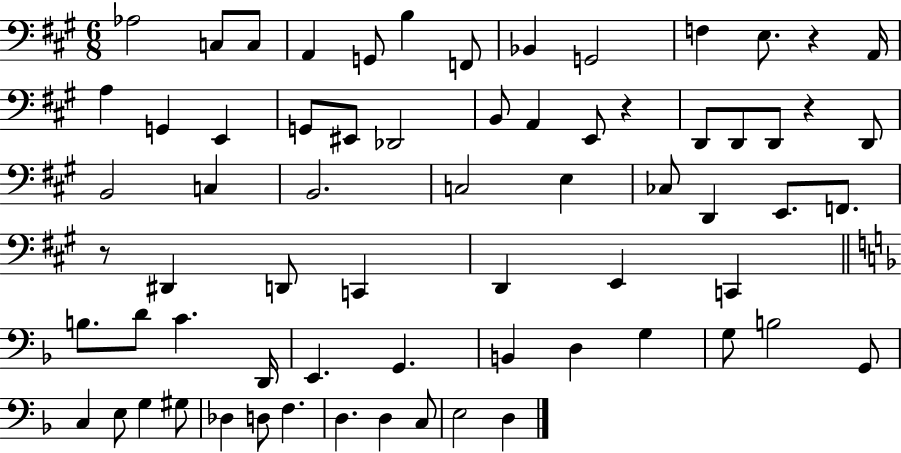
{
  \clef bass
  \numericTimeSignature
  \time 6/8
  \key a \major
  aes2 c8 c8 | a,4 g,8 b4 f,8 | bes,4 g,2 | f4 e8. r4 a,16 | \break a4 g,4 e,4 | g,8 eis,8 des,2 | b,8 a,4 e,8 r4 | d,8 d,8 d,8 r4 d,8 | \break b,2 c4 | b,2. | c2 e4 | ces8 d,4 e,8. f,8. | \break r8 dis,4 d,8 c,4 | d,4 e,4 c,4 | \bar "||" \break \key f \major b8. d'8 c'4. d,16 | e,4. g,4. | b,4 d4 g4 | g8 b2 g,8 | \break c4 e8 g4 gis8 | des4 d8 f4. | d4. d4 c8 | e2 d4 | \break \bar "|."
}